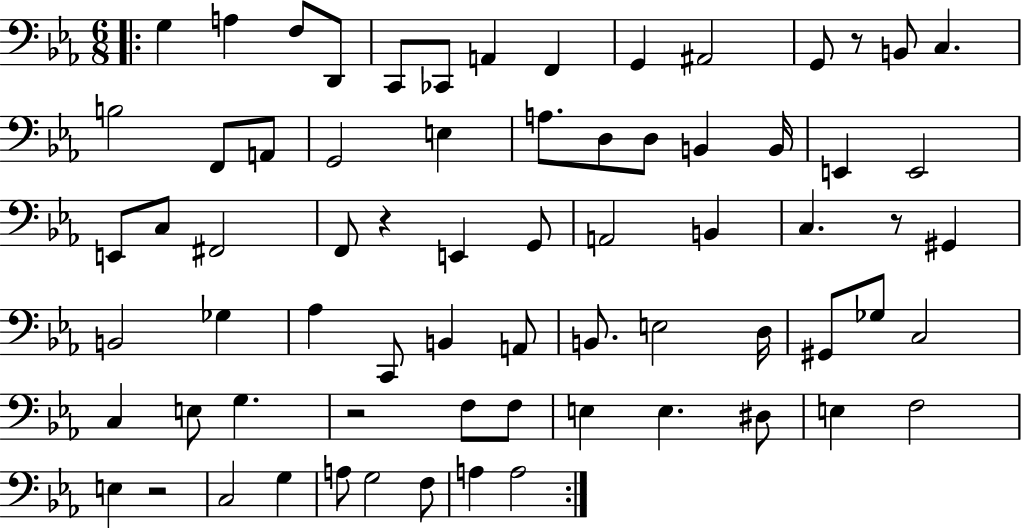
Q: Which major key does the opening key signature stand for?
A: Eb major